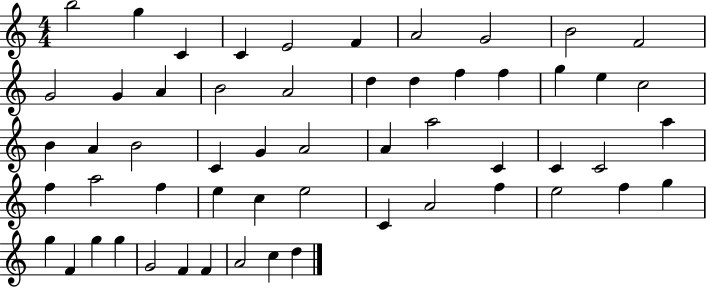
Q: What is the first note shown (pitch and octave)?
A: B5